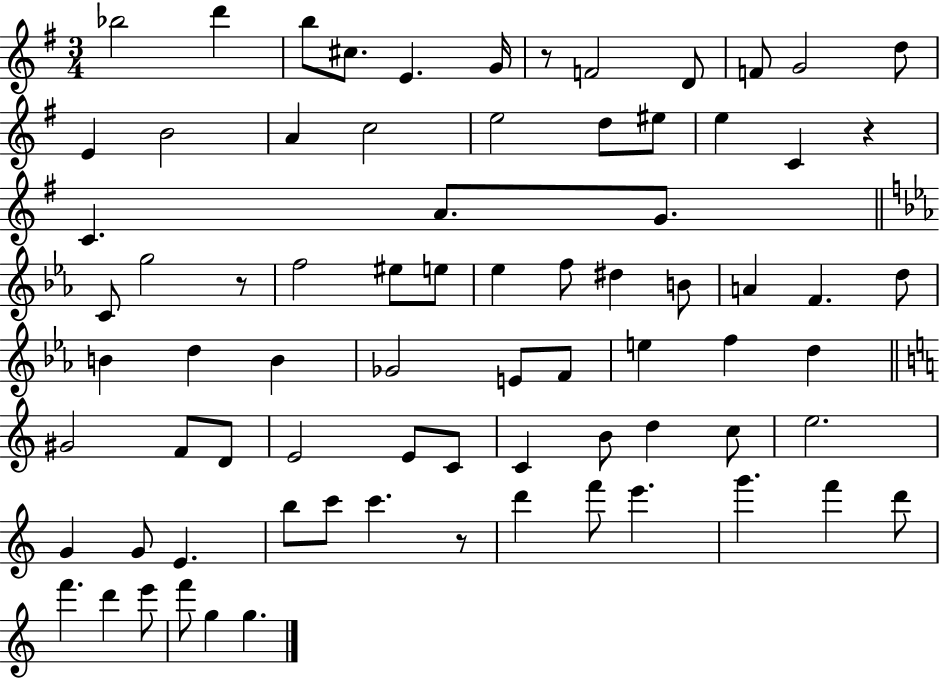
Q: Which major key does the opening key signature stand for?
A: G major